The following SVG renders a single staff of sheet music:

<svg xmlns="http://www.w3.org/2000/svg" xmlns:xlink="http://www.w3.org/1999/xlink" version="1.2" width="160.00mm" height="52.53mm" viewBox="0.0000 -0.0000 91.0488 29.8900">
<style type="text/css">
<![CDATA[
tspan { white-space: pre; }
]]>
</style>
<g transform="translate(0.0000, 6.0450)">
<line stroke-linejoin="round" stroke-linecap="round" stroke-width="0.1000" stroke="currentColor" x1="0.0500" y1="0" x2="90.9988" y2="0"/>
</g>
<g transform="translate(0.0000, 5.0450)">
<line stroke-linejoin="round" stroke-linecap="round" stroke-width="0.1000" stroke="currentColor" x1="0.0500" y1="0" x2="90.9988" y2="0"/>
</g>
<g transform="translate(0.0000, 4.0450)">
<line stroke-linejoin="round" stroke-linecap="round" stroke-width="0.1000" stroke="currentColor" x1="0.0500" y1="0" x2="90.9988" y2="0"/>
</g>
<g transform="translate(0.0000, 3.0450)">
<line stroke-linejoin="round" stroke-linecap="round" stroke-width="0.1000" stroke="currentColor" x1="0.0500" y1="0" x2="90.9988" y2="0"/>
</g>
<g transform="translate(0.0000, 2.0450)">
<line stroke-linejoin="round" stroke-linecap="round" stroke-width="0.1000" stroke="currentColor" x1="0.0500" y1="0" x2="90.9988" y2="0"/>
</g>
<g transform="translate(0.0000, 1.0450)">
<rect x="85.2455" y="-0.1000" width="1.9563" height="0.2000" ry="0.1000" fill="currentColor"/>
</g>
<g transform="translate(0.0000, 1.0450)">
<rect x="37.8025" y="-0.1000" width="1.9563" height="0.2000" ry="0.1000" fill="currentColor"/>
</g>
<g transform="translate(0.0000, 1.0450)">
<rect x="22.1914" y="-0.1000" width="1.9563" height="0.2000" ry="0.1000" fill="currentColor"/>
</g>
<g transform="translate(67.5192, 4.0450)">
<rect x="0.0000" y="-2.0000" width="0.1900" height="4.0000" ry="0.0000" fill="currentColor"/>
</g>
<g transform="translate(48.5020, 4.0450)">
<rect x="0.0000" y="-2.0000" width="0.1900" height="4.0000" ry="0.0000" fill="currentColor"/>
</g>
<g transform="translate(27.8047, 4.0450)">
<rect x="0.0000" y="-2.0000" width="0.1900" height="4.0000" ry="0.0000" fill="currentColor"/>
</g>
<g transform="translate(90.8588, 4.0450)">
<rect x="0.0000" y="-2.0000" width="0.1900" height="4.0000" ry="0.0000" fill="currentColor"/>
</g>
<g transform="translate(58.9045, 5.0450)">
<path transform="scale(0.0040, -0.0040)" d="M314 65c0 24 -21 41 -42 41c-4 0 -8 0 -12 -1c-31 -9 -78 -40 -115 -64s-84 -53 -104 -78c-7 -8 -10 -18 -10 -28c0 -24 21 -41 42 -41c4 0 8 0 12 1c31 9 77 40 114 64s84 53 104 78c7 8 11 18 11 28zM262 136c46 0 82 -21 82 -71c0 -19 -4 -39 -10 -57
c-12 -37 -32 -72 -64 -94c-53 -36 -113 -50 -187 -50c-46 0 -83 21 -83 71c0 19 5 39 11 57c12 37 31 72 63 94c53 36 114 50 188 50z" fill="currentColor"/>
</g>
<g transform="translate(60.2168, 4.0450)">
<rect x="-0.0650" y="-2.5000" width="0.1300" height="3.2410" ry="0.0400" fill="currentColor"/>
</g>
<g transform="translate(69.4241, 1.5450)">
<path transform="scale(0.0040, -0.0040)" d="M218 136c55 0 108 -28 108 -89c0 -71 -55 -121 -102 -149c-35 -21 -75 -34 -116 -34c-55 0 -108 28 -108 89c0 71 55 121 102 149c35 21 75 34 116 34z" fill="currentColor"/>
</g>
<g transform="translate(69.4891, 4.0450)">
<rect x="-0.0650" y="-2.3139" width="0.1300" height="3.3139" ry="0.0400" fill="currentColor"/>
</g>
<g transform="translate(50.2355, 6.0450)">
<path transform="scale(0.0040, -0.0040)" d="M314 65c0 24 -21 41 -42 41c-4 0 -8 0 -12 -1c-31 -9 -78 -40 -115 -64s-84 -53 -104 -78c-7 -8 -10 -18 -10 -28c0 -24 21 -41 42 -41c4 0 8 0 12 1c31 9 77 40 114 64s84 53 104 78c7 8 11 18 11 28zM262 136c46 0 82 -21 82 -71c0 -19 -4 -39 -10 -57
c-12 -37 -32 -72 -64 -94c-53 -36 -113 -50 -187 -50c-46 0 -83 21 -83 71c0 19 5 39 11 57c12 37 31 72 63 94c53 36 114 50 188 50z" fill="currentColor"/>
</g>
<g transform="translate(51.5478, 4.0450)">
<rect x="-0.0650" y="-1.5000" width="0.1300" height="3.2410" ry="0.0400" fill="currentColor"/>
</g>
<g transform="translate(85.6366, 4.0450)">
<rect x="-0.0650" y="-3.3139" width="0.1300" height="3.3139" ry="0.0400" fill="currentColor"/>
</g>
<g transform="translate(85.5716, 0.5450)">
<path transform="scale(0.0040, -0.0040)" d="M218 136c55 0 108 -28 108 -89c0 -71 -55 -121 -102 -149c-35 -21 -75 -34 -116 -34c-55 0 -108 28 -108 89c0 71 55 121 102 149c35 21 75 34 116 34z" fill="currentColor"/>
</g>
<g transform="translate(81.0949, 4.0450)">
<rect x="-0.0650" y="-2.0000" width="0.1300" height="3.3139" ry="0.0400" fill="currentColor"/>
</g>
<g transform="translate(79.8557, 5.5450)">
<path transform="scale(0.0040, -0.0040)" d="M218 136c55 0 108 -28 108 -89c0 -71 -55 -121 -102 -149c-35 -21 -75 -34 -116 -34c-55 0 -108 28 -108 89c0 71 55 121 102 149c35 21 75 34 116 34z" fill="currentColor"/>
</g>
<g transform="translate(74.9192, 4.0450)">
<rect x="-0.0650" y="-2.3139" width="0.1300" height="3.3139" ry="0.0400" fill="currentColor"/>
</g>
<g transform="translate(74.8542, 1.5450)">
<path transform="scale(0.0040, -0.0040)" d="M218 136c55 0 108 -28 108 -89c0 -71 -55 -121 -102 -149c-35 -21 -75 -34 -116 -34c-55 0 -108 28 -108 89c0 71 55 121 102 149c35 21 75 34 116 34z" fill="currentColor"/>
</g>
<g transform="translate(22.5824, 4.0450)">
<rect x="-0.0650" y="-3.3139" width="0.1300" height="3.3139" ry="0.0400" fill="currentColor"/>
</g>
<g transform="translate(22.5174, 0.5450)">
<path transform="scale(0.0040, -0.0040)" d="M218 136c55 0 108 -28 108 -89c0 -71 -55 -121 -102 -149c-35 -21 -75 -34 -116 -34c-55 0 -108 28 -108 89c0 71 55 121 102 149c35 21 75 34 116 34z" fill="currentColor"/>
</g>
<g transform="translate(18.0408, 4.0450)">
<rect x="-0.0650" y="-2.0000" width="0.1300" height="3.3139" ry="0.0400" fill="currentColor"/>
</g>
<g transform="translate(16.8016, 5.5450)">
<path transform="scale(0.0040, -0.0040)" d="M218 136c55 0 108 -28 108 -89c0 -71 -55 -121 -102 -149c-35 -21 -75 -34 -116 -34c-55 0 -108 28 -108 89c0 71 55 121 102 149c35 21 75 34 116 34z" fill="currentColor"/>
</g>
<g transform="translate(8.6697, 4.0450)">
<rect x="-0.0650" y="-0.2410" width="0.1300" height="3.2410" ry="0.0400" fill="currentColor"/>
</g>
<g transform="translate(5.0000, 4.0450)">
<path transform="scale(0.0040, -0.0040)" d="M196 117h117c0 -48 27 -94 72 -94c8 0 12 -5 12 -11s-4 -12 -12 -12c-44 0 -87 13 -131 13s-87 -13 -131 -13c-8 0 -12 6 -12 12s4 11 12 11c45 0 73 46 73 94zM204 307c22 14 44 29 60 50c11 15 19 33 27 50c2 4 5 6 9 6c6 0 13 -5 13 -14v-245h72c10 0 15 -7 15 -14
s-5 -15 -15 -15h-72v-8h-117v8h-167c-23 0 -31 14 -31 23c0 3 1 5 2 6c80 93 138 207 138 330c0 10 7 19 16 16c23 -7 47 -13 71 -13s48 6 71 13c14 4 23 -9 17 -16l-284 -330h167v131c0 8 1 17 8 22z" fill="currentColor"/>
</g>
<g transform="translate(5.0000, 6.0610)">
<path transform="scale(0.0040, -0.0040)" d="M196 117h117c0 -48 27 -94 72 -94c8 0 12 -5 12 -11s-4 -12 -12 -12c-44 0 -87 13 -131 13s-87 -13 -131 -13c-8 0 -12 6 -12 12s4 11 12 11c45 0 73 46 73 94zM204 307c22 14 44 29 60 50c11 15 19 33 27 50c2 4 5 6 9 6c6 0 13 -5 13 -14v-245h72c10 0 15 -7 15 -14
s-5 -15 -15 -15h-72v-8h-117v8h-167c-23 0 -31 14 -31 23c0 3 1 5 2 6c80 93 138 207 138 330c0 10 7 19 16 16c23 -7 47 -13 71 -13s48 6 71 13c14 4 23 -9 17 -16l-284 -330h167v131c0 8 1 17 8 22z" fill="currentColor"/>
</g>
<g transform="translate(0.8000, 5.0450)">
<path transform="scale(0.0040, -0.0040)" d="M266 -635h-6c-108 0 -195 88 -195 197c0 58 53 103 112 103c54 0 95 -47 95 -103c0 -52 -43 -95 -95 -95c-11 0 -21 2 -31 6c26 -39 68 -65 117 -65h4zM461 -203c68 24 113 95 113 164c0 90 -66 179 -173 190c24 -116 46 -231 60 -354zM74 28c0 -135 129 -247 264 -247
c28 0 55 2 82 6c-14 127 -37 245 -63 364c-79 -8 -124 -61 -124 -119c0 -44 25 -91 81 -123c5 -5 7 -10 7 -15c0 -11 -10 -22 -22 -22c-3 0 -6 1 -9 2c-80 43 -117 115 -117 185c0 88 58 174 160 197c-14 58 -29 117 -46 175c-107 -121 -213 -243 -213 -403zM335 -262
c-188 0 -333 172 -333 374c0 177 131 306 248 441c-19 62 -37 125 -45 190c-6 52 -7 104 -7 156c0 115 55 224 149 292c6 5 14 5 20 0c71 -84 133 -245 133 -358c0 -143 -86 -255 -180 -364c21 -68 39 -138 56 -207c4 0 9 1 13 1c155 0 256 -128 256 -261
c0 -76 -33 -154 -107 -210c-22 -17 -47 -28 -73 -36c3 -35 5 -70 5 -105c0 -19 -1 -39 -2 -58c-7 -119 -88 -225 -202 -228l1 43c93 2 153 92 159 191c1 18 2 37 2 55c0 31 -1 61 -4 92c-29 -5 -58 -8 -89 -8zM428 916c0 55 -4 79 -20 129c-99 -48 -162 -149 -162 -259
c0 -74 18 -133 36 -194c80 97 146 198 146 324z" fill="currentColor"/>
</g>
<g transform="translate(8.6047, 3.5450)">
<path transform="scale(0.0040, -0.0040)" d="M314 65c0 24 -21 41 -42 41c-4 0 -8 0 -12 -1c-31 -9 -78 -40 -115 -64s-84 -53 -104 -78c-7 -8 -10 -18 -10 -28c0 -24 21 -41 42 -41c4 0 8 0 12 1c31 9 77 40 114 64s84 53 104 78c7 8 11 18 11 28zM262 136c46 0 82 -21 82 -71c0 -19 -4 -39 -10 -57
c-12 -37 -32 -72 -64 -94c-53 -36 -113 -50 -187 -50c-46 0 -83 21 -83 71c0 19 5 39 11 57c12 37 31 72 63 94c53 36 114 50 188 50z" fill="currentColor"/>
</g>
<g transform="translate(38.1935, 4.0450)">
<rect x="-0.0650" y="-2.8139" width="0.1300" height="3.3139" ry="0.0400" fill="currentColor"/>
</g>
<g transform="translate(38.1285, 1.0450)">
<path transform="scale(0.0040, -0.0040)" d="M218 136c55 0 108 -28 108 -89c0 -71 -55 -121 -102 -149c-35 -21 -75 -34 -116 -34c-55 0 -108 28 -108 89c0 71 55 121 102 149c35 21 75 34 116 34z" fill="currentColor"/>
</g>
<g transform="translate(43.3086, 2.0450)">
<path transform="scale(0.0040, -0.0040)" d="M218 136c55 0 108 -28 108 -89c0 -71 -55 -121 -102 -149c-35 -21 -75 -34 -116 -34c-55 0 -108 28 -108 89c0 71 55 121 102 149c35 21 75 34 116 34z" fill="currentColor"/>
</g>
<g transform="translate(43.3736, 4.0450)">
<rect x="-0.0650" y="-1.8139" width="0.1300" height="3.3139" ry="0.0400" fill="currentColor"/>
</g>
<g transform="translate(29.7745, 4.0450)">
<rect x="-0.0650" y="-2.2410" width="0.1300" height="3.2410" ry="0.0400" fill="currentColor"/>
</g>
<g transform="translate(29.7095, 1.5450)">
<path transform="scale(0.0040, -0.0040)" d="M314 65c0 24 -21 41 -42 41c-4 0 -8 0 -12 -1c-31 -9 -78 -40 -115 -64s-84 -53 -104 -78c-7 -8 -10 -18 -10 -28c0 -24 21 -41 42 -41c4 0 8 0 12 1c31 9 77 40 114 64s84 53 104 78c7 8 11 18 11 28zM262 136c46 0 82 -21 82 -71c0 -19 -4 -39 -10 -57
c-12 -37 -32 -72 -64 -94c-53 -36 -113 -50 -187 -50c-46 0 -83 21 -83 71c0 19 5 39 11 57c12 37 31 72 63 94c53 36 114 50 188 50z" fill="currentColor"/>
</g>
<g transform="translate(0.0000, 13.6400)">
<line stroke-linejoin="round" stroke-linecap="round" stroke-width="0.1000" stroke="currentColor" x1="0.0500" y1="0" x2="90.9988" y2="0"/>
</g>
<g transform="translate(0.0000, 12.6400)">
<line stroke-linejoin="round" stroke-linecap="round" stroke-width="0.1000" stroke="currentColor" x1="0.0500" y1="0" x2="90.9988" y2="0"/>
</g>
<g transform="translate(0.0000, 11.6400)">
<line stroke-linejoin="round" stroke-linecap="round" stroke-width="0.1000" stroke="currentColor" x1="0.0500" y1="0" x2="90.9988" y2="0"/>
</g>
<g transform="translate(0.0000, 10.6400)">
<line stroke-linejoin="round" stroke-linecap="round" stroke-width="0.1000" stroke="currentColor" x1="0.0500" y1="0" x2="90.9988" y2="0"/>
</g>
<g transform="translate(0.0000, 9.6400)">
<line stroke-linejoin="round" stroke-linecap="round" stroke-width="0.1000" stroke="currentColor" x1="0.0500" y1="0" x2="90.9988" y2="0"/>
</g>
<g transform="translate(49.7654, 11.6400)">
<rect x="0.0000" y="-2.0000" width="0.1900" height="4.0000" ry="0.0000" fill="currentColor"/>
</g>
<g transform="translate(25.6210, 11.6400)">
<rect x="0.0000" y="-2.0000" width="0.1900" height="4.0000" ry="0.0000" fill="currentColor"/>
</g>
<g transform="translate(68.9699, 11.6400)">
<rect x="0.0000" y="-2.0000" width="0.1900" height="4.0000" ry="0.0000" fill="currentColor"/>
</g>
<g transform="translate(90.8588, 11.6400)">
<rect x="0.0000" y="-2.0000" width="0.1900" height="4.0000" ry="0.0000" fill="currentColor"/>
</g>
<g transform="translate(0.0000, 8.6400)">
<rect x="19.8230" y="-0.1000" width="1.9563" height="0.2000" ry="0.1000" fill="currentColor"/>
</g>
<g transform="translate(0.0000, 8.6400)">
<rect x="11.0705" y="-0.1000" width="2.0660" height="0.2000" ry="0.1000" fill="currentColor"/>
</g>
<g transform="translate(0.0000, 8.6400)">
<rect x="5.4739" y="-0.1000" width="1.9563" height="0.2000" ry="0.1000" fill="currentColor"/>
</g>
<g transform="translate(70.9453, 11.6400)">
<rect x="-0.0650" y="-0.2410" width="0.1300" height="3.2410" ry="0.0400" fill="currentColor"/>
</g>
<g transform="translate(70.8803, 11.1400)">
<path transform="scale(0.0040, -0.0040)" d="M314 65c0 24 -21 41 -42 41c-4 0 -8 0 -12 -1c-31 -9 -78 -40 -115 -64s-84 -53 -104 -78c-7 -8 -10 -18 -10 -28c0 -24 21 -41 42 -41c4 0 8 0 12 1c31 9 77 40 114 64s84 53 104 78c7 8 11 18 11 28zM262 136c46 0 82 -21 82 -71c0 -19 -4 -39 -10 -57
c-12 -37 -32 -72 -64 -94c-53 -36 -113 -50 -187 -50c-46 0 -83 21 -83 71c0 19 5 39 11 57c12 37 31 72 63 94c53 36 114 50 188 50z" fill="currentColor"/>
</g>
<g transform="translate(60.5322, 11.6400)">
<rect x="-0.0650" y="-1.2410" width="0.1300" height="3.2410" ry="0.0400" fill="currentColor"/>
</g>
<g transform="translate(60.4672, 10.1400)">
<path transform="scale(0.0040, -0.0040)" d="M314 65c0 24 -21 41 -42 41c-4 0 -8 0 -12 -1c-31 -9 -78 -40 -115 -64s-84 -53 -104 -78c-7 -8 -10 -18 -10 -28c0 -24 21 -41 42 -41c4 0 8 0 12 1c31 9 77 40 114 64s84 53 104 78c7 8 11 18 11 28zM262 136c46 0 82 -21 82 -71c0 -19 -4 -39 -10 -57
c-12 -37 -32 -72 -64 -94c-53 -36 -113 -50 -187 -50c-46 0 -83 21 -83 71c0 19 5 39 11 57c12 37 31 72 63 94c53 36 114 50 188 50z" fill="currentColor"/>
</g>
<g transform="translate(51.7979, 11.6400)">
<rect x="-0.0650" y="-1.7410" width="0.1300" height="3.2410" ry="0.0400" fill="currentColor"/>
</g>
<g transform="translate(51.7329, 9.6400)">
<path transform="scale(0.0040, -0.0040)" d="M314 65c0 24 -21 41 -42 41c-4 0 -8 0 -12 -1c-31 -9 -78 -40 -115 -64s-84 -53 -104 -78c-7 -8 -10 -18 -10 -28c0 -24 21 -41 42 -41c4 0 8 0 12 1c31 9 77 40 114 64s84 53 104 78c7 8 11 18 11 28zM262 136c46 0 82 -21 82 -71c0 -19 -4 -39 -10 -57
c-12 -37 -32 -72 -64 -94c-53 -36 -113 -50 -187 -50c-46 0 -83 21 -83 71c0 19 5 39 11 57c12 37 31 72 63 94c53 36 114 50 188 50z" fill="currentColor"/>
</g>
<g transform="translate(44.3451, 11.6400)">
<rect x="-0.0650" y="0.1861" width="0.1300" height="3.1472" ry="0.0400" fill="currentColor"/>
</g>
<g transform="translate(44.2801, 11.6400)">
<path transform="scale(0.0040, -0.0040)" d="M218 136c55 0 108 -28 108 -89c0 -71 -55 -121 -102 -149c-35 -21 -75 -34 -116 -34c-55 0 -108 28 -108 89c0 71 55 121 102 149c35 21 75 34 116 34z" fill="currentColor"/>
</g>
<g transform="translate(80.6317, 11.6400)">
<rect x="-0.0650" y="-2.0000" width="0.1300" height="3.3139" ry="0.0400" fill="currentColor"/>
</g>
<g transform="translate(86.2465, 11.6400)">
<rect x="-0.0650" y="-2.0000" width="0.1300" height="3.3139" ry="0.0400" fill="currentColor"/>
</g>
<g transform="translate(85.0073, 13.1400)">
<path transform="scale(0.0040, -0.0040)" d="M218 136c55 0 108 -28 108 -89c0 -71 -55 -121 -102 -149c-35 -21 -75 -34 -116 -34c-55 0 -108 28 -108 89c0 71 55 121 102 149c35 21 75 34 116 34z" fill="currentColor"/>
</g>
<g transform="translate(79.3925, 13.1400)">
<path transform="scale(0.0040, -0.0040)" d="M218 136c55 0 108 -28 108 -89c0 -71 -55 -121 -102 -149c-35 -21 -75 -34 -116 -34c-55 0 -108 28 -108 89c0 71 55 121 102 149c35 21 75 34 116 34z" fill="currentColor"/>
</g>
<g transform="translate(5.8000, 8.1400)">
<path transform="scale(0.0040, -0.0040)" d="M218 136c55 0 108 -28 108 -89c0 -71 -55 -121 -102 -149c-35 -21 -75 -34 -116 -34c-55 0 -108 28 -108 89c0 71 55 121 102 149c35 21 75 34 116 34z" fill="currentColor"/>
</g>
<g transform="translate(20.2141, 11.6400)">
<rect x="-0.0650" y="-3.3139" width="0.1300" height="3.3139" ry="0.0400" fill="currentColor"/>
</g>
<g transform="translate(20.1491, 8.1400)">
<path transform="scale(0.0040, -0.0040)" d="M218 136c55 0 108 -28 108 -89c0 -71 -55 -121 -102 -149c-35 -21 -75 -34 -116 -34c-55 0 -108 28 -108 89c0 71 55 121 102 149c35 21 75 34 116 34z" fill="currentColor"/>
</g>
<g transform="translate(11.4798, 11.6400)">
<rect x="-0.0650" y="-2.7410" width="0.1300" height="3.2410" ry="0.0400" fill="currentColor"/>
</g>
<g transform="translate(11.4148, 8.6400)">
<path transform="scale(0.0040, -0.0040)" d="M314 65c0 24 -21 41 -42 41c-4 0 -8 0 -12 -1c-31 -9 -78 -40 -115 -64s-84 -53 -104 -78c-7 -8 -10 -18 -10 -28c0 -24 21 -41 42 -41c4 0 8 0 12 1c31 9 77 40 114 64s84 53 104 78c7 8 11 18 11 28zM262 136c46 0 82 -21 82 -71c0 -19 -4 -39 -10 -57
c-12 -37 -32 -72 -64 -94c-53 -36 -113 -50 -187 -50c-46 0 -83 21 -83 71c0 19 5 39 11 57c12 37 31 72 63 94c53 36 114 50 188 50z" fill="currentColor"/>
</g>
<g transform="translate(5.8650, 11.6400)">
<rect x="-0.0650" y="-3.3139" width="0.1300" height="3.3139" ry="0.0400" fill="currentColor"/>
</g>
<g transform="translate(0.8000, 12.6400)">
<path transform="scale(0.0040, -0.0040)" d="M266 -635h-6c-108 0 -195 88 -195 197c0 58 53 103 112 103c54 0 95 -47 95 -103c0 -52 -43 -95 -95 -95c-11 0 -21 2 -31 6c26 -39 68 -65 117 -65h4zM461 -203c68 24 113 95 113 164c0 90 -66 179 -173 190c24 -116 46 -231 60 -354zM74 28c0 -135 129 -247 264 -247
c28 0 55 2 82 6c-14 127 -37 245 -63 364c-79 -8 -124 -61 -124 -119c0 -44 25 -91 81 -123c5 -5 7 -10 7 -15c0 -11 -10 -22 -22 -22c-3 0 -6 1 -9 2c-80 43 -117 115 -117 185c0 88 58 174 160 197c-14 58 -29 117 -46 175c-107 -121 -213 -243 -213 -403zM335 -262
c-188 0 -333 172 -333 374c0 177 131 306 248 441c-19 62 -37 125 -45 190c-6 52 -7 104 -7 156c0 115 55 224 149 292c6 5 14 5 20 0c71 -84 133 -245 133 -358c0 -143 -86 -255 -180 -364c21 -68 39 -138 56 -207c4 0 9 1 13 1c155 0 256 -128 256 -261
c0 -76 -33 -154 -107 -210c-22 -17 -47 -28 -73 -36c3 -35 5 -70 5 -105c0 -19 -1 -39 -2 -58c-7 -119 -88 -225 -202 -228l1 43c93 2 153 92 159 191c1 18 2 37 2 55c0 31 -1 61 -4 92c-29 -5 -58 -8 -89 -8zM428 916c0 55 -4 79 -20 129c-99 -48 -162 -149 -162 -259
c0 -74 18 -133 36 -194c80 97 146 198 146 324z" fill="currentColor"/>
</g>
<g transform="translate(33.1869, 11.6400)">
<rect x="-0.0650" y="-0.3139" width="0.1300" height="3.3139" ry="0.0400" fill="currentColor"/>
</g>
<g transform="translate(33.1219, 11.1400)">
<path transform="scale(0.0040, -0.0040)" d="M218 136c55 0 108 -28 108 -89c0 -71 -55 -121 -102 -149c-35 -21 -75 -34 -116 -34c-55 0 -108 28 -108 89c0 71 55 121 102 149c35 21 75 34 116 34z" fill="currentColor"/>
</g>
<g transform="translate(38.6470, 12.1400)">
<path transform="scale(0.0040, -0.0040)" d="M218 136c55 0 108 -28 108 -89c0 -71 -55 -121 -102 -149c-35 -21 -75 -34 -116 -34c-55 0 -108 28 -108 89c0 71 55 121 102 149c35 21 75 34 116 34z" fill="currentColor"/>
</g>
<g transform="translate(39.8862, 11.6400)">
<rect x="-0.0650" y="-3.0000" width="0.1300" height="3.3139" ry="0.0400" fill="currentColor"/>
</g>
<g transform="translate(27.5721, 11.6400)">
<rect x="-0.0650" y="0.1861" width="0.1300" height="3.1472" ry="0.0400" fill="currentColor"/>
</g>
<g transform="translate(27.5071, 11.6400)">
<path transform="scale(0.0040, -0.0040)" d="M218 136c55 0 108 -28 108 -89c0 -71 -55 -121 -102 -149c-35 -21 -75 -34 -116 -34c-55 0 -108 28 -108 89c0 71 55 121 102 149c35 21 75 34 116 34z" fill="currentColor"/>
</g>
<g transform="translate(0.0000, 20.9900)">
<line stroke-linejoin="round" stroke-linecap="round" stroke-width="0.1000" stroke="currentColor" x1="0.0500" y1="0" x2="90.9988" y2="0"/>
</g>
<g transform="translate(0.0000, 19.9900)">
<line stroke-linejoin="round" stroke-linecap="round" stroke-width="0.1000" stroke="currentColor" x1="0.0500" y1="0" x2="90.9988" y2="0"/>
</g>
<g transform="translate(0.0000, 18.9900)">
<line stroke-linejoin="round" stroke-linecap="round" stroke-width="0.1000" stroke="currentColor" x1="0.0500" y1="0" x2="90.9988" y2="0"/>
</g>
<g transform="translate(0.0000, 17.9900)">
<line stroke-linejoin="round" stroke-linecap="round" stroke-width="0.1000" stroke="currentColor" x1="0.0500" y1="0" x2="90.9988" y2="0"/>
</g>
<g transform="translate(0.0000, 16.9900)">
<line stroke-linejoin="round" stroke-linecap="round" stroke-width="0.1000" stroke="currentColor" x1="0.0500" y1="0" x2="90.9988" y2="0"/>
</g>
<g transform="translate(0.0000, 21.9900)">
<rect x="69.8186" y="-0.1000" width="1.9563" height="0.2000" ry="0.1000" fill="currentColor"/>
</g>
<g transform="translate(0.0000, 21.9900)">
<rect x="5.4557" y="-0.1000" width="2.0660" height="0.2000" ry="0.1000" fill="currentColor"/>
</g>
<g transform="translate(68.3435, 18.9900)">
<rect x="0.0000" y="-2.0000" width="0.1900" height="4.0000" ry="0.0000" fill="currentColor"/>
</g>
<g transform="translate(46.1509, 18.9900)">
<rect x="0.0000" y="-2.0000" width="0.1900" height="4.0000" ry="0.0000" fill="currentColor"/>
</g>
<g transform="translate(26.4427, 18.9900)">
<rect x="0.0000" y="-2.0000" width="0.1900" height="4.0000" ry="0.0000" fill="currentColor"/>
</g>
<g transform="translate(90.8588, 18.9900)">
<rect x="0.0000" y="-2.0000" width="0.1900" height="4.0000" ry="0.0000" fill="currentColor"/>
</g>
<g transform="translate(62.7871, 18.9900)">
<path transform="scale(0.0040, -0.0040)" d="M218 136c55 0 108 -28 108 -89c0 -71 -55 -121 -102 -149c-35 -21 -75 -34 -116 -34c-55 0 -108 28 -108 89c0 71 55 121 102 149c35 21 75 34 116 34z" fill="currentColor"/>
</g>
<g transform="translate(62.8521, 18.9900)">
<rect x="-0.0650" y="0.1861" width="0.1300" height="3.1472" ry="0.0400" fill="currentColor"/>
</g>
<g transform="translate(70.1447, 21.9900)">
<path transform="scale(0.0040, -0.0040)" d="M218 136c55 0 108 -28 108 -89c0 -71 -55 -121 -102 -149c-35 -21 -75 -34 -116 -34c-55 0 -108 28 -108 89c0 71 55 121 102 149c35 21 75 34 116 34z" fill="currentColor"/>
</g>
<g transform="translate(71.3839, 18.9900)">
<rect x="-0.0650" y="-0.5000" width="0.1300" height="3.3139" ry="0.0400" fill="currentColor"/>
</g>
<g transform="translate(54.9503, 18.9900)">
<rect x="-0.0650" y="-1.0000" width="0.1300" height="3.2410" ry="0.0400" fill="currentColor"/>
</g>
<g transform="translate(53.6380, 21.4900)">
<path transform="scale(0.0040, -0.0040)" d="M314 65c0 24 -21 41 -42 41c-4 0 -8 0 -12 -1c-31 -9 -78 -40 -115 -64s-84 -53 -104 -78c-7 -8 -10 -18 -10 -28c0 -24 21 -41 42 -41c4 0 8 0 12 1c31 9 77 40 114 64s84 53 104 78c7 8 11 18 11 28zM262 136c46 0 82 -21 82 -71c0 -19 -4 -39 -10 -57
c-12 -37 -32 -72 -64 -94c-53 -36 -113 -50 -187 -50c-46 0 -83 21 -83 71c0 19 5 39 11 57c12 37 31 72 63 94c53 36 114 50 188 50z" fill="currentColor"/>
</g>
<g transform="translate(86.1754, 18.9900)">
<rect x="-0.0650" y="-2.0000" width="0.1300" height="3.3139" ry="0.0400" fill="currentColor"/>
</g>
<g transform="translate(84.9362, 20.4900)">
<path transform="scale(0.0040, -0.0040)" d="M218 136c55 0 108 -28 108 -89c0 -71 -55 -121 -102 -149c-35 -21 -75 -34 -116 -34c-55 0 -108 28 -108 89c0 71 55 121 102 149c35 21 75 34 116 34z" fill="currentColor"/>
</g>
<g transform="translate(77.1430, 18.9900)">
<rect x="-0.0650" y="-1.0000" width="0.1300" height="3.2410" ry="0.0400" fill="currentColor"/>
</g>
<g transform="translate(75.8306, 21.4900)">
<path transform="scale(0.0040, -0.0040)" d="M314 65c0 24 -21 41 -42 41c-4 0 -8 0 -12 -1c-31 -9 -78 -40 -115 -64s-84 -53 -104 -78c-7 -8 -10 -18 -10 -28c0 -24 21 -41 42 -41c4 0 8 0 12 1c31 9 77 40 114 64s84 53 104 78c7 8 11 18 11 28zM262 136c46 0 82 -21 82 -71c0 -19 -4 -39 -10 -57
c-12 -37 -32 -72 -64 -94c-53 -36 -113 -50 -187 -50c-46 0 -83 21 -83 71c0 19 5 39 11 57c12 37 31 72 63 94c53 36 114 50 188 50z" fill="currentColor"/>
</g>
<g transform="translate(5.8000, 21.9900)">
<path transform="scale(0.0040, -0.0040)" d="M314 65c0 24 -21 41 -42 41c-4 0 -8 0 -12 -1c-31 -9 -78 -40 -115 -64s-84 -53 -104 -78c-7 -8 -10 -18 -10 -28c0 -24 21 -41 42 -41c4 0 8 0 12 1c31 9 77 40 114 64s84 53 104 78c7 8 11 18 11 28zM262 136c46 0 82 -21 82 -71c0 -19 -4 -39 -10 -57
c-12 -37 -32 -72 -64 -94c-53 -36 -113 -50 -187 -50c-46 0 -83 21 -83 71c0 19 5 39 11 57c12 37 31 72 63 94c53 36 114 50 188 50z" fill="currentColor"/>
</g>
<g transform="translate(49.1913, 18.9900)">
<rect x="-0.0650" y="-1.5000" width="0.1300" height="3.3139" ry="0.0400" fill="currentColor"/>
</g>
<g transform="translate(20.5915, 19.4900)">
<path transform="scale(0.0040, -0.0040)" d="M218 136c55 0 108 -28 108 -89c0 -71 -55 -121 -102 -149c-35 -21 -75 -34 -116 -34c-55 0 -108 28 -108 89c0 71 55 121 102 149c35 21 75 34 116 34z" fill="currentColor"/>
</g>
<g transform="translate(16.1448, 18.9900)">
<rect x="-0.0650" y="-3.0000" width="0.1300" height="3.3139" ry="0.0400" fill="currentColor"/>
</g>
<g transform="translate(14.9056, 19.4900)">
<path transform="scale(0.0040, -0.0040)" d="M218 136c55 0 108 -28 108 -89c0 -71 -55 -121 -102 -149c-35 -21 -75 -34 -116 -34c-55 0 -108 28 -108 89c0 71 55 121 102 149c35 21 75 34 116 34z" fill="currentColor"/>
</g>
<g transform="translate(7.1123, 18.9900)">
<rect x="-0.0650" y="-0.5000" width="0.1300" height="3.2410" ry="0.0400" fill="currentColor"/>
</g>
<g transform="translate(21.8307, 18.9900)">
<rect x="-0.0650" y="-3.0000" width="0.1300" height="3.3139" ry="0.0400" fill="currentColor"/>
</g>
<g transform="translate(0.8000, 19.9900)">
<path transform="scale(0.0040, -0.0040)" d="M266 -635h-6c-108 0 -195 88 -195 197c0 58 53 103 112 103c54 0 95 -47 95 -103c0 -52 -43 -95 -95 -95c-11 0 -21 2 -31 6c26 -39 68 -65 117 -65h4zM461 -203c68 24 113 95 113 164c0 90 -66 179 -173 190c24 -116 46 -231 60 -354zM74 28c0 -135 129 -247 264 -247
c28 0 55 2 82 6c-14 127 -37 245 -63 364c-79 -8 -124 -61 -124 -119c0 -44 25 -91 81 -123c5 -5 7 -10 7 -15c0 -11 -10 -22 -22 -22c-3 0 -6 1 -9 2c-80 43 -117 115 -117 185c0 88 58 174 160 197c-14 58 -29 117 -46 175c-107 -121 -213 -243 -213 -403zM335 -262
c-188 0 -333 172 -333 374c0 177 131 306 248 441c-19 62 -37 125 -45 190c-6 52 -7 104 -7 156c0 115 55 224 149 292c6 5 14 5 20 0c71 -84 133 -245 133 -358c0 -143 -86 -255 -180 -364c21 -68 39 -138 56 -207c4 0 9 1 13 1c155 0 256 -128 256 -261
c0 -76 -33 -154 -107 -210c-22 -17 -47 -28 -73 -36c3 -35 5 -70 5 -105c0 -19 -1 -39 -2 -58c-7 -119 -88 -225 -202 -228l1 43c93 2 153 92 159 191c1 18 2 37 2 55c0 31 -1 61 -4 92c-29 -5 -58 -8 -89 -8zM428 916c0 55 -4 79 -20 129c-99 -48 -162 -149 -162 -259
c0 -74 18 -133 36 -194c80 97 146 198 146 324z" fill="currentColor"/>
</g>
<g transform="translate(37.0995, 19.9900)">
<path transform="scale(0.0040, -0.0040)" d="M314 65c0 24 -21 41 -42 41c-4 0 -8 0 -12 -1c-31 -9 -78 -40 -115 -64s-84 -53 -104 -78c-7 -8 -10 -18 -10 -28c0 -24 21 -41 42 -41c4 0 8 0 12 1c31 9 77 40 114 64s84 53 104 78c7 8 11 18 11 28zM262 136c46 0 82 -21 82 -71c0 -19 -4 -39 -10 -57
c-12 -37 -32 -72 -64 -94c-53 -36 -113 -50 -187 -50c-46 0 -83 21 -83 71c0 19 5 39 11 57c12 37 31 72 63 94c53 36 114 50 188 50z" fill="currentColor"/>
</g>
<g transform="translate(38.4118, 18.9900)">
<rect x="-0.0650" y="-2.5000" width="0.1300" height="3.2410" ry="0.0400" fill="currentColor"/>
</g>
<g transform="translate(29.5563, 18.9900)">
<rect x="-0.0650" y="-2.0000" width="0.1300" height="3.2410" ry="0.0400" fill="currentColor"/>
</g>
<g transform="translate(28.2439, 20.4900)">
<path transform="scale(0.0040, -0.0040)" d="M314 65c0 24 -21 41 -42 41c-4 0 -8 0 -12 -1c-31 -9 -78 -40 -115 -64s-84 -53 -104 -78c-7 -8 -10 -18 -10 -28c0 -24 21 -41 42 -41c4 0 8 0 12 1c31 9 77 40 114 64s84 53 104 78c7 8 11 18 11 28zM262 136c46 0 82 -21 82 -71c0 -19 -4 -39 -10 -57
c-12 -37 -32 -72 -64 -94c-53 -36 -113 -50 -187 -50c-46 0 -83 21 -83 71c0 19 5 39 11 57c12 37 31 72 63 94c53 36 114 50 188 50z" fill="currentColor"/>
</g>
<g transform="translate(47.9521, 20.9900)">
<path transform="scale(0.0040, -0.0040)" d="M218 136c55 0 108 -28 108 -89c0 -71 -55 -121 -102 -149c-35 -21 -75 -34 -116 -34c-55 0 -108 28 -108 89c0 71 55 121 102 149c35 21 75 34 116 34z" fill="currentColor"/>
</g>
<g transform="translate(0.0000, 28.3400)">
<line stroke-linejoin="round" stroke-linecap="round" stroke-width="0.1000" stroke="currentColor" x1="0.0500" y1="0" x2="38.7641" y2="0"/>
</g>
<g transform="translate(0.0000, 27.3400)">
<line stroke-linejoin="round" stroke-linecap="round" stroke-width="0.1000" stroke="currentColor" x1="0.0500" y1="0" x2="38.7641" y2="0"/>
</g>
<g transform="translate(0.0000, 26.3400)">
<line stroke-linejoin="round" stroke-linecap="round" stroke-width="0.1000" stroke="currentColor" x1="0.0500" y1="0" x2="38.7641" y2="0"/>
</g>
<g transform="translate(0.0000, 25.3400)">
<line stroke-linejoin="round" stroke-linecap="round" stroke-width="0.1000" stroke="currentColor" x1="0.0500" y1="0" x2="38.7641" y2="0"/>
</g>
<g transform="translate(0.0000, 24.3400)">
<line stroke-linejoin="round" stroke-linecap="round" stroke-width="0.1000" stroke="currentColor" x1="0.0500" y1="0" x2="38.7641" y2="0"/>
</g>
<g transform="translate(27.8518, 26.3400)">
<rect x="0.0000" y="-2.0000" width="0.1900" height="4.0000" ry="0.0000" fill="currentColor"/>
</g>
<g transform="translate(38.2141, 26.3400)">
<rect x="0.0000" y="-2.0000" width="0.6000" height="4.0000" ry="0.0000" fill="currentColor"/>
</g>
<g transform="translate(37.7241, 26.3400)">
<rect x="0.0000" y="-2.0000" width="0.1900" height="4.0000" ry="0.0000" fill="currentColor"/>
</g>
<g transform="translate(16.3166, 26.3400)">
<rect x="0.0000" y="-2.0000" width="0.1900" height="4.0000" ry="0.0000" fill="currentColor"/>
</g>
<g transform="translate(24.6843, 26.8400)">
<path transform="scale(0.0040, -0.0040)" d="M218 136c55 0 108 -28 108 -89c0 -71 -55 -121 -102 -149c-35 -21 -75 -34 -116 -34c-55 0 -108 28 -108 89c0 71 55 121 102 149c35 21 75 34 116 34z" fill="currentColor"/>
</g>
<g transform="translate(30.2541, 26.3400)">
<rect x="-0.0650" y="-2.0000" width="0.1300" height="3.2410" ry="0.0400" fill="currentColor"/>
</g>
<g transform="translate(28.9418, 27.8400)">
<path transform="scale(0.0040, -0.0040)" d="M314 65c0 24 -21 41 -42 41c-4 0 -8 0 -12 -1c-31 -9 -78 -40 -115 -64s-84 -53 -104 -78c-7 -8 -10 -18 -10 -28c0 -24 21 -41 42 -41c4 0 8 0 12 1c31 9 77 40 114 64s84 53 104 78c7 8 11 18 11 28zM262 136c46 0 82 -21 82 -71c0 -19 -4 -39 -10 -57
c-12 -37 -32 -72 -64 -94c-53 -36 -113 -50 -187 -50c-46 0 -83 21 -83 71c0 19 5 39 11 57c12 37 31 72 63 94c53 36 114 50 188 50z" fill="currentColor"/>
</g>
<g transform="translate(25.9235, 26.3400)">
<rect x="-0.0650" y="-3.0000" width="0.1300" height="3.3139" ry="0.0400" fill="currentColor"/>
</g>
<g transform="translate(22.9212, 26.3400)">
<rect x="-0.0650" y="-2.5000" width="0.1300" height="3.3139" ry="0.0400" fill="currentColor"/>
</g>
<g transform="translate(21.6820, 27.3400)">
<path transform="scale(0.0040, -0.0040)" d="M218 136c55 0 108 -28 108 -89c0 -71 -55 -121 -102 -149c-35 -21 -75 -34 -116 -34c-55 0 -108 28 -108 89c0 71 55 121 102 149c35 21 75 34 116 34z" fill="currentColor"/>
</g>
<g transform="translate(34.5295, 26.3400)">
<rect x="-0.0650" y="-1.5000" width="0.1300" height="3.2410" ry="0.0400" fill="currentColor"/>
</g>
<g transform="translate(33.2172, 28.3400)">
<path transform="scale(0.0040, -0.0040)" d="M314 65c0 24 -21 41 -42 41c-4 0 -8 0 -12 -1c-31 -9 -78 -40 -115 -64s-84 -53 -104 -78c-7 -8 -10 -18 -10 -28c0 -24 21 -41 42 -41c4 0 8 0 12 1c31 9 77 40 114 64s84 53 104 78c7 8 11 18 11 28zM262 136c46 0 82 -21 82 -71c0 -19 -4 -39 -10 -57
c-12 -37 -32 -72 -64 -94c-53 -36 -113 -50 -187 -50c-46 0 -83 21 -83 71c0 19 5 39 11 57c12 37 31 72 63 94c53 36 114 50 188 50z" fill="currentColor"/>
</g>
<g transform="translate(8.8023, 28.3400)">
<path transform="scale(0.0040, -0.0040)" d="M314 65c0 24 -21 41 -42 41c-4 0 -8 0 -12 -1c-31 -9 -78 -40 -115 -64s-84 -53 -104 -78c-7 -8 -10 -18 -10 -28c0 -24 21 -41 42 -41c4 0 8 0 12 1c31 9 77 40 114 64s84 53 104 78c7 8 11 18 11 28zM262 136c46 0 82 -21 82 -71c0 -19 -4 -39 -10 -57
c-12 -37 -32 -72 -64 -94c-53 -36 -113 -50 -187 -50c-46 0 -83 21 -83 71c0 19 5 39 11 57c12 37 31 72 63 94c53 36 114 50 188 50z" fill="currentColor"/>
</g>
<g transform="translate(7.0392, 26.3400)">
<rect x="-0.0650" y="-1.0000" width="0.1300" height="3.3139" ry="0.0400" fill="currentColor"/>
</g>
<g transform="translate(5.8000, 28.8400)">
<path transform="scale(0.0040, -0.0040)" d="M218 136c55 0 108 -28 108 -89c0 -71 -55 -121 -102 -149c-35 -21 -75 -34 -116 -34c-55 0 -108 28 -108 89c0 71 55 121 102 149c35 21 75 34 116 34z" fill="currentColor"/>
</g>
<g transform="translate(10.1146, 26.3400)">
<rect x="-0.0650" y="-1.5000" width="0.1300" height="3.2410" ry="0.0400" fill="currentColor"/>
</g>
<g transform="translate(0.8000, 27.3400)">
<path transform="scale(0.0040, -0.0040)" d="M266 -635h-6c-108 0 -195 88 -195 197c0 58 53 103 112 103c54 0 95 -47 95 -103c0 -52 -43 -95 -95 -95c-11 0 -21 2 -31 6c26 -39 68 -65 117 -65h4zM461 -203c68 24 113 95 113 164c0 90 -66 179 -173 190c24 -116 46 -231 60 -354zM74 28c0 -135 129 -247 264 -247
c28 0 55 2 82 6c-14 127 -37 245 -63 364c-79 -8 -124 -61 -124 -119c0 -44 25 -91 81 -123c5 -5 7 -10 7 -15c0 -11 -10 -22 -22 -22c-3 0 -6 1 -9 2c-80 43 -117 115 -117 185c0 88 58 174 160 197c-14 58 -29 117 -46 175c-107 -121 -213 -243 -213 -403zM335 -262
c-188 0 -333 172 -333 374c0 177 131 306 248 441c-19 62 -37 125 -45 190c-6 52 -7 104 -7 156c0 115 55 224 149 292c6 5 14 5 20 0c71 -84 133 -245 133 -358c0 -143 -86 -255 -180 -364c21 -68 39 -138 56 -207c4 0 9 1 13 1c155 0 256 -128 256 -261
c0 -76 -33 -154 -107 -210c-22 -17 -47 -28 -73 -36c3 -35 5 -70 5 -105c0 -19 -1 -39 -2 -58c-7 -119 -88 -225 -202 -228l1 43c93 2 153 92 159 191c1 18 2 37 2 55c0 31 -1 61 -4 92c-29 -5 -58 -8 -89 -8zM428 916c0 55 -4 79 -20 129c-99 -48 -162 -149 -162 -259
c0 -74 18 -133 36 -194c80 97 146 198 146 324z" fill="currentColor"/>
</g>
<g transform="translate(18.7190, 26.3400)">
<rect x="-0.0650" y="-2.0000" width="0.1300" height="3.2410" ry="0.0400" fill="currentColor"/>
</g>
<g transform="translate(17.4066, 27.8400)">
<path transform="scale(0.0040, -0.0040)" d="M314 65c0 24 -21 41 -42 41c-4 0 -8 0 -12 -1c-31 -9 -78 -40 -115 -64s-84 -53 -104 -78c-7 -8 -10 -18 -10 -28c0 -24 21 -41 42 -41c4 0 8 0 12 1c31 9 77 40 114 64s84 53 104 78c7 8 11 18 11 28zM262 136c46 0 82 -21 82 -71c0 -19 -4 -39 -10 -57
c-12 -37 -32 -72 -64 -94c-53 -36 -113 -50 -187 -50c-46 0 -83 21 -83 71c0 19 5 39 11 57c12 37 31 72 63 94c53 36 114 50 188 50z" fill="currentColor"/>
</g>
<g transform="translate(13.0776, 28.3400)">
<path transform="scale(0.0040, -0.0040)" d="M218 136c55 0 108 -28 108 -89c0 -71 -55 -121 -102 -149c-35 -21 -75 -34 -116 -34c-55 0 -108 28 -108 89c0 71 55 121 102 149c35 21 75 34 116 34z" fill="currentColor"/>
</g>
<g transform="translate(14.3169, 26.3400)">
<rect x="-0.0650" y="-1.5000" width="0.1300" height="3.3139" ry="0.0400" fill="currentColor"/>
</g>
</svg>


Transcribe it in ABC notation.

X:1
T:
M:4/4
L:1/8
K:C
c4 F2 b2 | g4 a2 f2 | E4 G4 | g2 g2 F2 b2 |
b2 a4 b2 | B2 c2 A2 B2 | f4 e4 | c4 F2 F2 |
C4 A2 A2 | F4 G4 | E2 D4 B2 | C2 D4 F2 |
D2 E4 E2 | F4 G2 A2 | F4 E4 |]